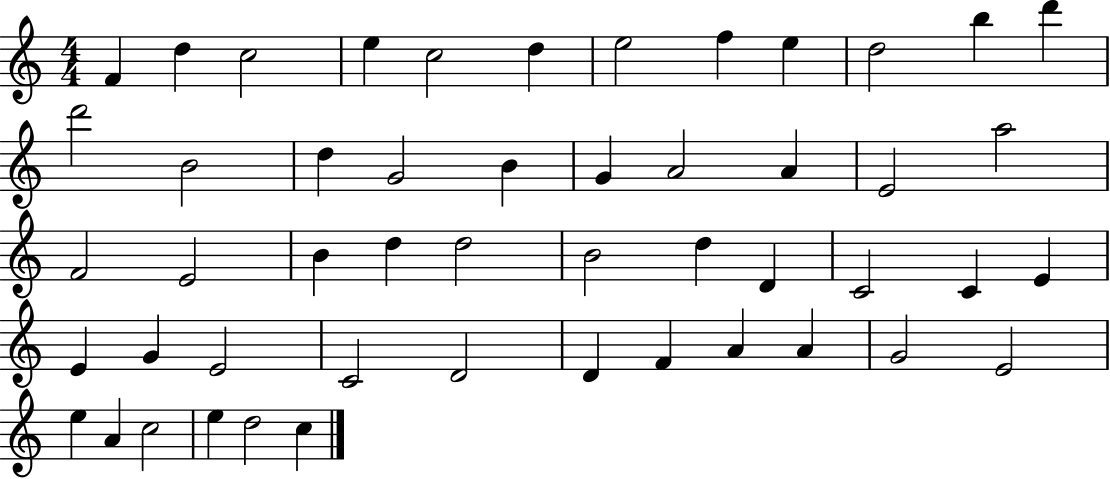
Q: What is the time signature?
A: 4/4